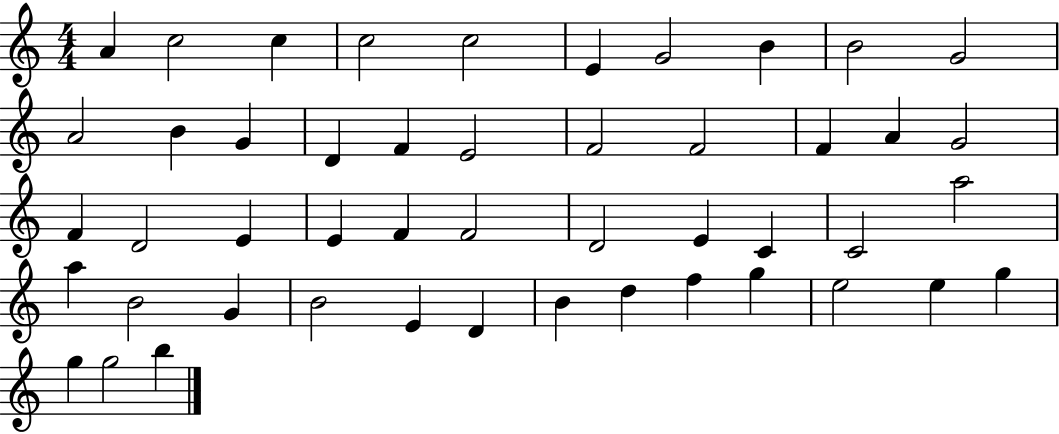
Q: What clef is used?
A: treble